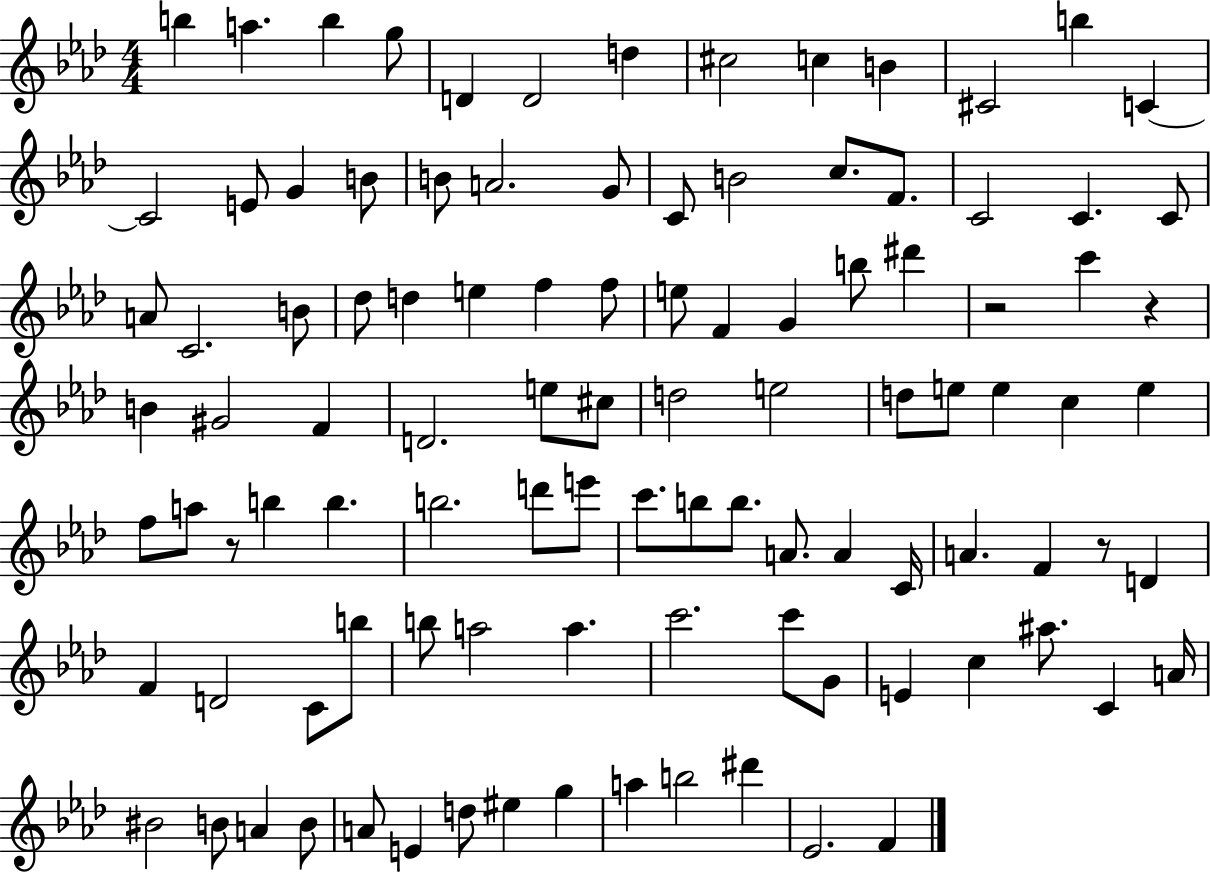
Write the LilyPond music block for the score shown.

{
  \clef treble
  \numericTimeSignature
  \time 4/4
  \key aes \major
  b''4 a''4. b''4 g''8 | d'4 d'2 d''4 | cis''2 c''4 b'4 | cis'2 b''4 c'4~ | \break c'2 e'8 g'4 b'8 | b'8 a'2. g'8 | c'8 b'2 c''8. f'8. | c'2 c'4. c'8 | \break a'8 c'2. b'8 | des''8 d''4 e''4 f''4 f''8 | e''8 f'4 g'4 b''8 dis'''4 | r2 c'''4 r4 | \break b'4 gis'2 f'4 | d'2. e''8 cis''8 | d''2 e''2 | d''8 e''8 e''4 c''4 e''4 | \break f''8 a''8 r8 b''4 b''4. | b''2. d'''8 e'''8 | c'''8. b''8 b''8. a'8. a'4 c'16 | a'4. f'4 r8 d'4 | \break f'4 d'2 c'8 b''8 | b''8 a''2 a''4. | c'''2. c'''8 g'8 | e'4 c''4 ais''8. c'4 a'16 | \break bis'2 b'8 a'4 b'8 | a'8 e'4 d''8 eis''4 g''4 | a''4 b''2 dis'''4 | ees'2. f'4 | \break \bar "|."
}